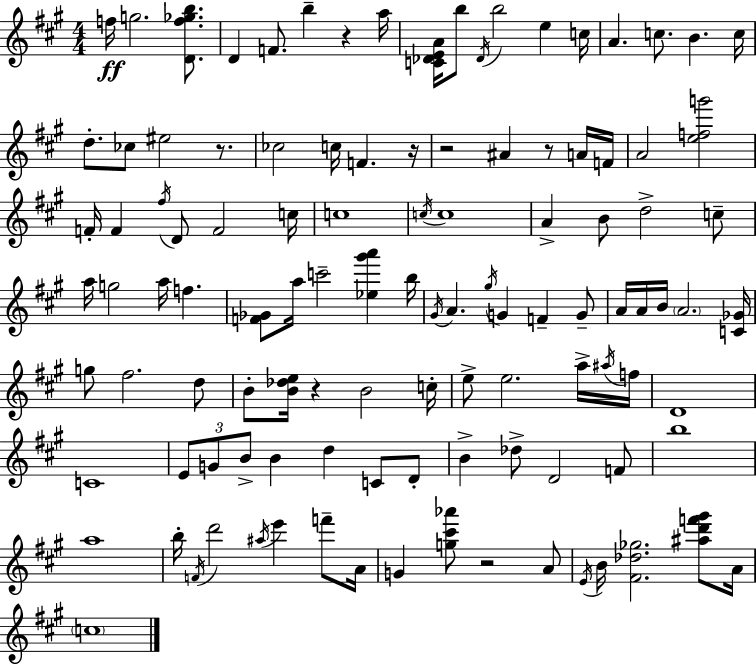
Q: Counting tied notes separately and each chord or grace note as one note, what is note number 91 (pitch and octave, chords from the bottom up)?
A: D6